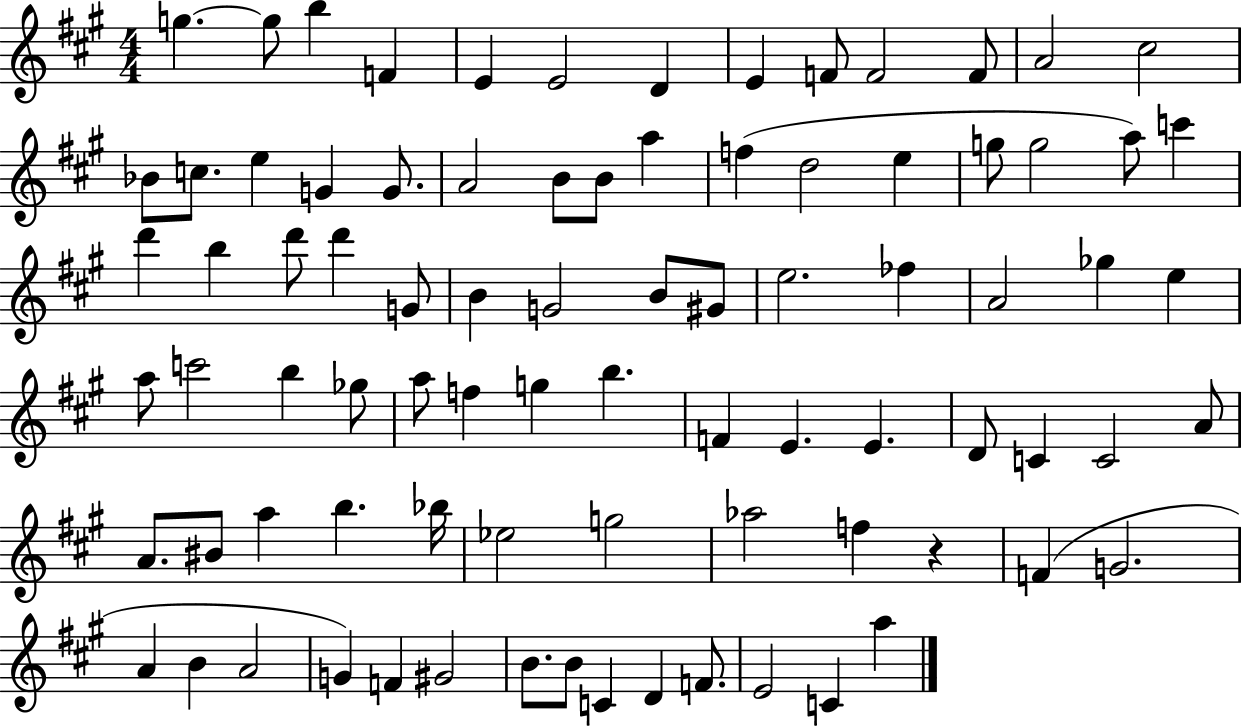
G5/q. G5/e B5/q F4/q E4/q E4/h D4/q E4/q F4/e F4/h F4/e A4/h C#5/h Bb4/e C5/e. E5/q G4/q G4/e. A4/h B4/e B4/e A5/q F5/q D5/h E5/q G5/e G5/h A5/e C6/q D6/q B5/q D6/e D6/q G4/e B4/q G4/h B4/e G#4/e E5/h. Fb5/q A4/h Gb5/q E5/q A5/e C6/h B5/q Gb5/e A5/e F5/q G5/q B5/q. F4/q E4/q. E4/q. D4/e C4/q C4/h A4/e A4/e. B#4/e A5/q B5/q. Bb5/s Eb5/h G5/h Ab5/h F5/q R/q F4/q G4/h. A4/q B4/q A4/h G4/q F4/q G#4/h B4/e. B4/e C4/q D4/q F4/e. E4/h C4/q A5/q